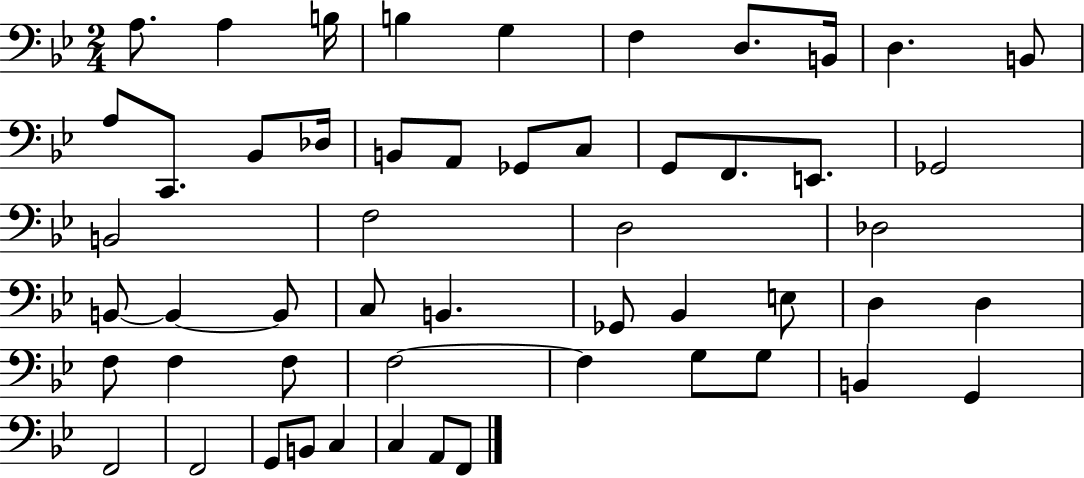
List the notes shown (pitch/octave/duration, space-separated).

A3/e. A3/q B3/s B3/q G3/q F3/q D3/e. B2/s D3/q. B2/e A3/e C2/e. Bb2/e Db3/s B2/e A2/e Gb2/e C3/e G2/e F2/e. E2/e. Gb2/h B2/h F3/h D3/h Db3/h B2/e B2/q B2/e C3/e B2/q. Gb2/e Bb2/q E3/e D3/q D3/q F3/e F3/q F3/e F3/h F3/q G3/e G3/e B2/q G2/q F2/h F2/h G2/e B2/e C3/q C3/q A2/e F2/e